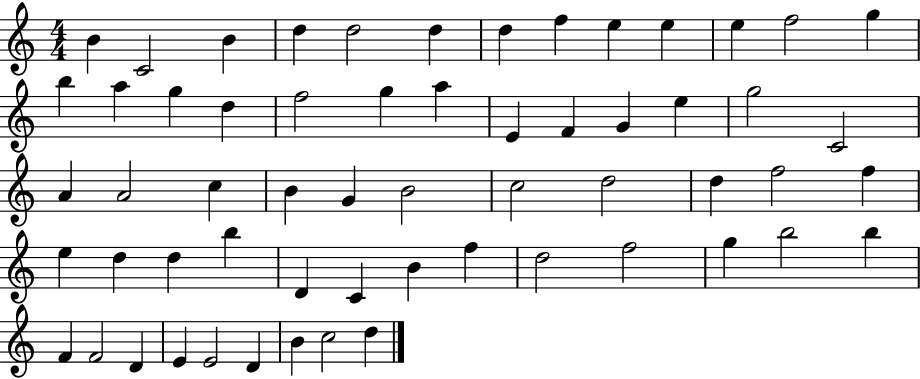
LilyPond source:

{
  \clef treble
  \numericTimeSignature
  \time 4/4
  \key c \major
  b'4 c'2 b'4 | d''4 d''2 d''4 | d''4 f''4 e''4 e''4 | e''4 f''2 g''4 | \break b''4 a''4 g''4 d''4 | f''2 g''4 a''4 | e'4 f'4 g'4 e''4 | g''2 c'2 | \break a'4 a'2 c''4 | b'4 g'4 b'2 | c''2 d''2 | d''4 f''2 f''4 | \break e''4 d''4 d''4 b''4 | d'4 c'4 b'4 f''4 | d''2 f''2 | g''4 b''2 b''4 | \break f'4 f'2 d'4 | e'4 e'2 d'4 | b'4 c''2 d''4 | \bar "|."
}